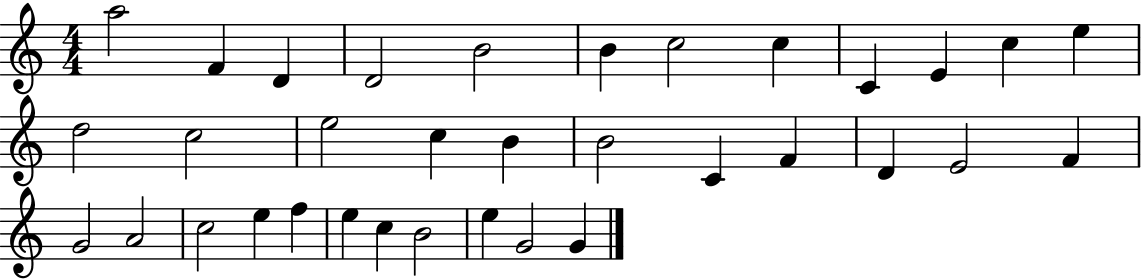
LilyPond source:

{
  \clef treble
  \numericTimeSignature
  \time 4/4
  \key c \major
  a''2 f'4 d'4 | d'2 b'2 | b'4 c''2 c''4 | c'4 e'4 c''4 e''4 | \break d''2 c''2 | e''2 c''4 b'4 | b'2 c'4 f'4 | d'4 e'2 f'4 | \break g'2 a'2 | c''2 e''4 f''4 | e''4 c''4 b'2 | e''4 g'2 g'4 | \break \bar "|."
}